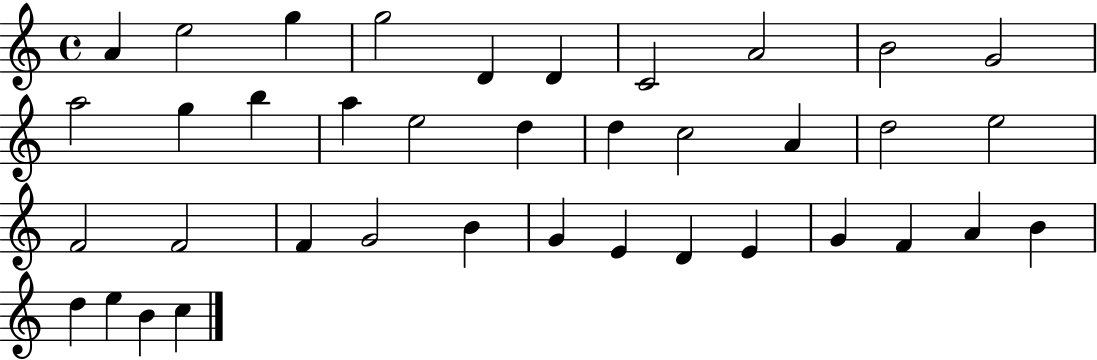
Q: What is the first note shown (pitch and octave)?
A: A4